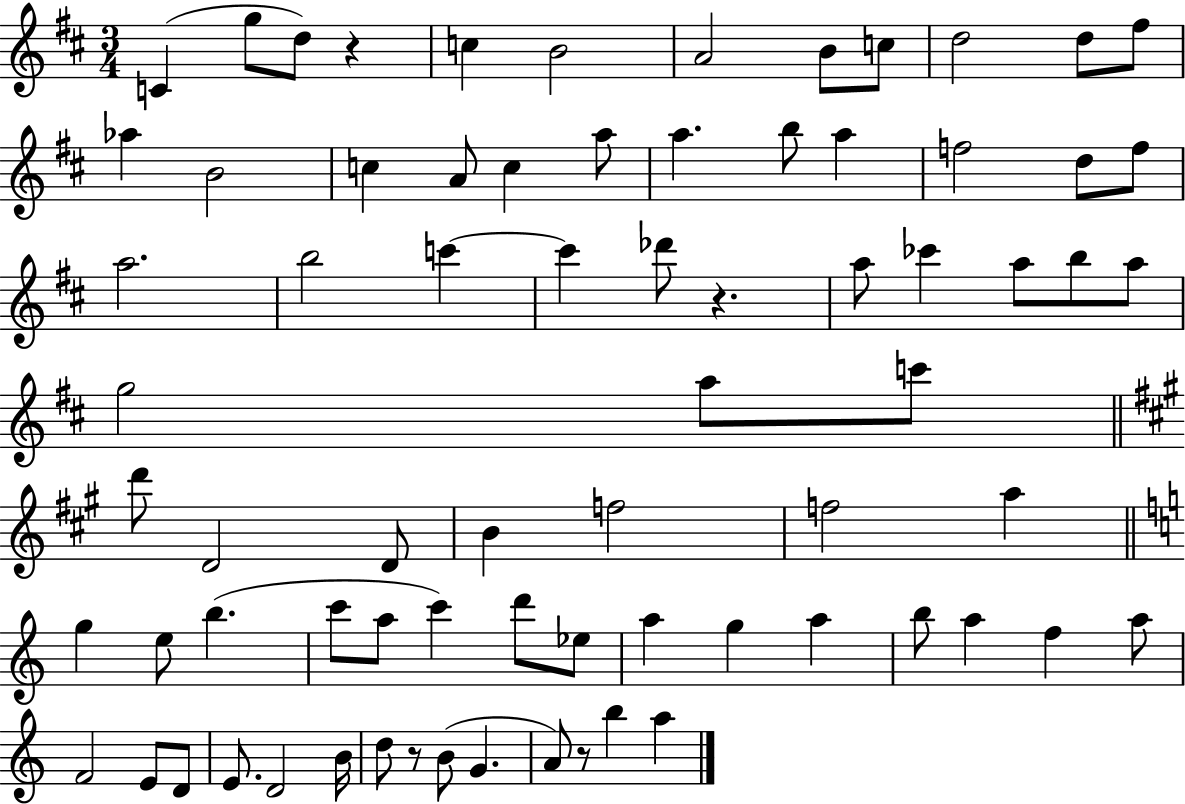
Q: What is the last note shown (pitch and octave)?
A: A5